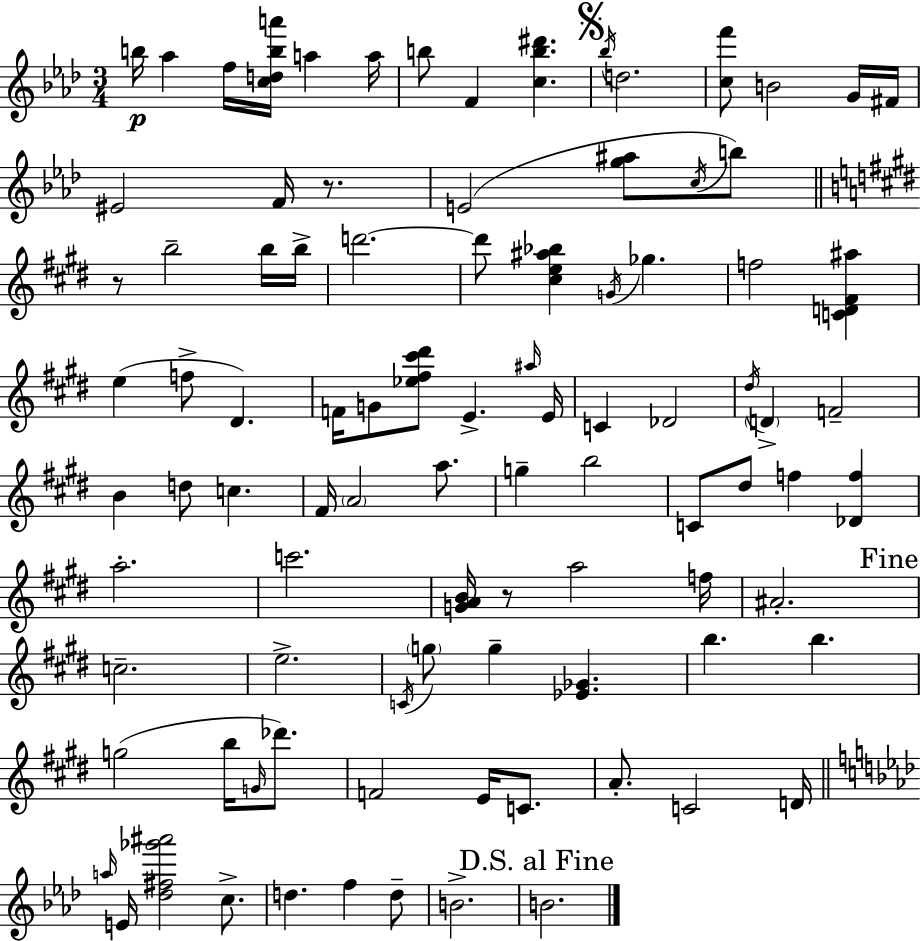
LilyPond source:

{
  \clef treble
  \numericTimeSignature
  \time 3/4
  \key f \minor
  b''16\p aes''4 f''16 <c'' d'' b'' a'''>16 a''4 a''16 | b''8 f'4 <c'' b'' dis'''>4. | \mark \markup { \musicglyph "scripts.segno" } \acciaccatura { bes''16 } d''2. | <c'' f'''>8 b'2 g'16 fis'16 | \break eis'2 f'16 r8. | e'2( <g'' ais''>8 \acciaccatura { c''16 }) b''8 | \bar "||" \break \key e \major r8 b''2-- b''16 b''16-> | d'''2.~ | d'''8 <cis'' e'' ais'' bes''>4 \acciaccatura { g'16 } ges''4. | f''2 <c' d' fis' ais''>4 | \break e''4( f''8-> dis'4.) | f'16 g'8 <ees'' fis'' cis''' dis'''>8 e'4.-> \grace { ais''16 } e'16 | c'4 des'2 | \acciaccatura { dis''16 } \parenthesize d'4-> f'2-- | \break b'4 d''8 c''4. | fis'16 \parenthesize a'2 a''8. | g''4-- b''2 | c'8 dis''8 f''4 <des' f''>4 | \break a''2.-. | c'''2. | <g' a' b'>16 r8 a''2 f''16 | ais'2.-. | \break \once \override Score.RehearsalMark.break-visibility = #begin-of-line-invisible \once \override Score.RehearsalMark.self-alignment-X = #RIGHT \mark "Fine" c''2.-- | e''2.-> | \acciaccatura { c'16 } \parenthesize g''8 g''4-- <ees' ges'>4. | b''4. b''4. | \break g''2( b''16 \grace { g'16 } des'''8.) | f'2 e'16 c'8. | a'8.-. c'2 d'16 | \bar "||" \break \key f \minor \grace { a''16 } e'16 <des'' fis'' ges''' ais'''>2 c''8.-> | d''4. f''4 d''8-- | b'2.-> | b'2. | \break \once \override Score.RehearsalMark.break-visibility = #begin-of-line-invisible \once \override Score.RehearsalMark.self-alignment-X = #RIGHT \mark "D.S. al Fine" \bar "|."
}